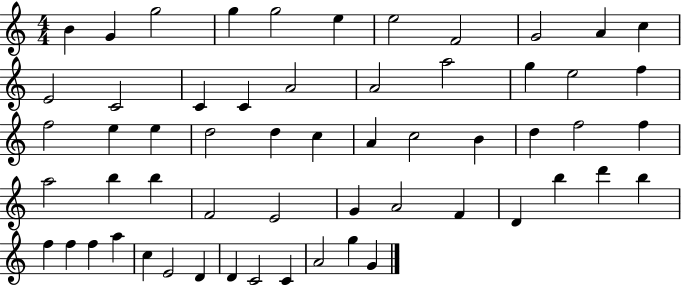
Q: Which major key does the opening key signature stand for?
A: C major